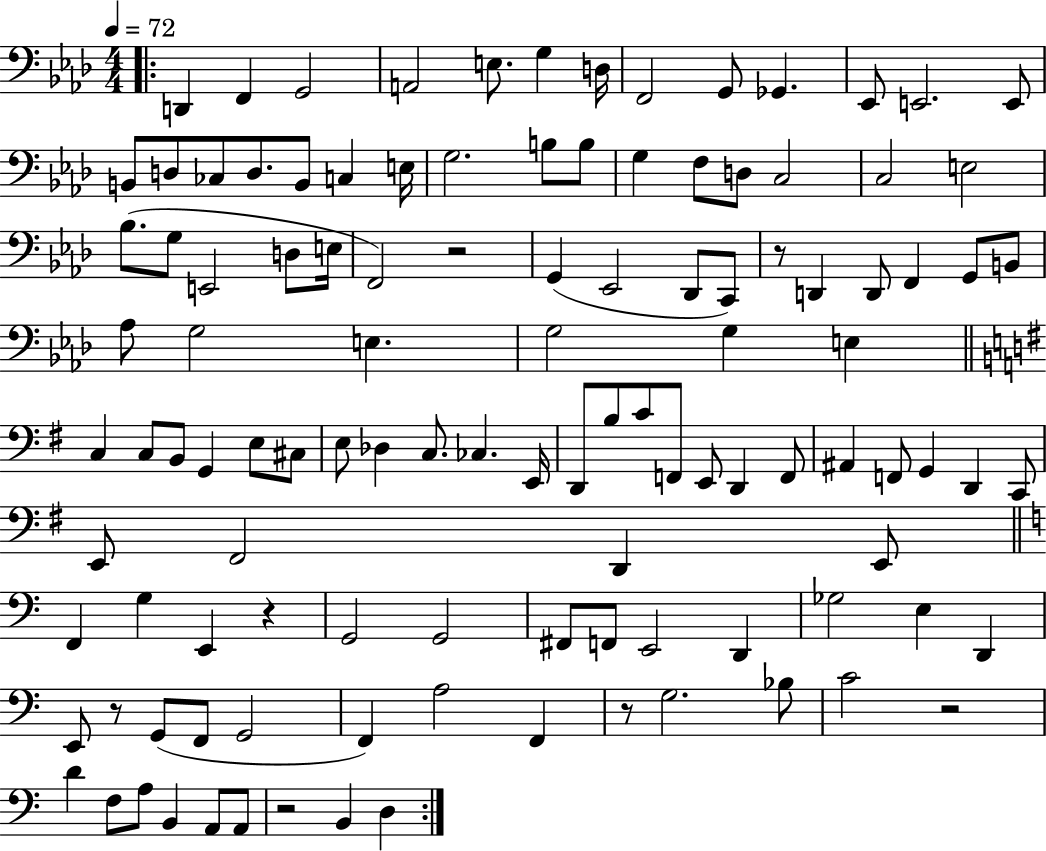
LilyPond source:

{
  \clef bass
  \numericTimeSignature
  \time 4/4
  \key aes \major
  \tempo 4 = 72
  \repeat volta 2 { \bar ".|:" d,4 f,4 g,2 | a,2 e8. g4 d16 | f,2 g,8 ges,4. | ees,8 e,2. e,8 | \break b,8 d8 ces8 d8. b,8 c4 e16 | g2. b8 b8 | g4 f8 d8 c2 | c2 e2 | \break bes8.( g8 e,2 d8 e16 | f,2) r2 | g,4( ees,2 des,8 c,8) | r8 d,4 d,8 f,4 g,8 b,8 | \break aes8 g2 e4. | g2 g4 e4 | \bar "||" \break \key e \minor c4 c8 b,8 g,4 e8 cis8 | e8 des4 c8. ces4. e,16 | d,8 b8 c'8 f,8 e,8 d,4 f,8 | ais,4 f,8 g,4 d,4 c,8 | \break e,8 fis,2 d,4 e,8 | \bar "||" \break \key c \major f,4 g4 e,4 r4 | g,2 g,2 | fis,8 f,8 e,2 d,4 | ges2 e4 d,4 | \break e,8 r8 g,8( f,8 g,2 | f,4) a2 f,4 | r8 g2. bes8 | c'2 r2 | \break d'4 f8 a8 b,4 a,8 a,8 | r2 b,4 d4 | }
}